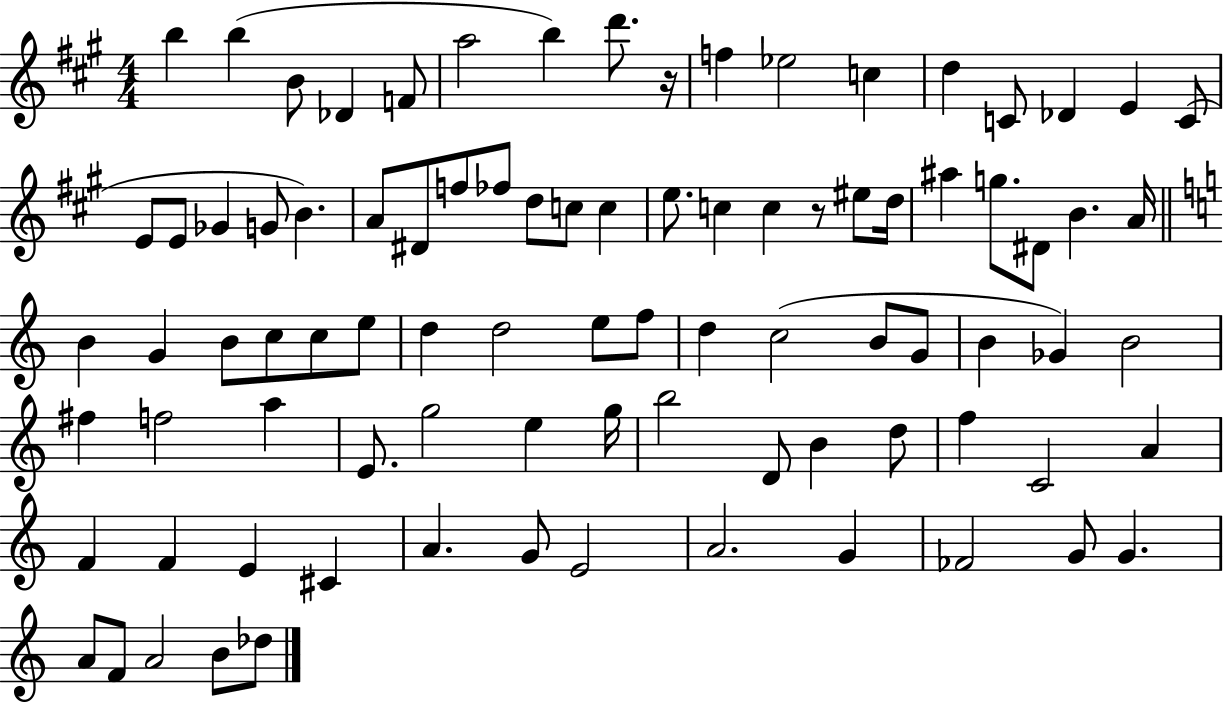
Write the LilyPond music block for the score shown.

{
  \clef treble
  \numericTimeSignature
  \time 4/4
  \key a \major
  b''4 b''4( b'8 des'4 f'8 | a''2 b''4) d'''8. r16 | f''4 ees''2 c''4 | d''4 c'8 des'4 e'4 c'8( | \break e'8 e'8 ges'4 g'8 b'4.) | a'8 dis'8 f''8 fes''8 d''8 c''8 c''4 | e''8. c''4 c''4 r8 eis''8 d''16 | ais''4 g''8. dis'8 b'4. a'16 | \break \bar "||" \break \key c \major b'4 g'4 b'8 c''8 c''8 e''8 | d''4 d''2 e''8 f''8 | d''4 c''2( b'8 g'8 | b'4 ges'4) b'2 | \break fis''4 f''2 a''4 | e'8. g''2 e''4 g''16 | b''2 d'8 b'4 d''8 | f''4 c'2 a'4 | \break f'4 f'4 e'4 cis'4 | a'4. g'8 e'2 | a'2. g'4 | fes'2 g'8 g'4. | \break a'8 f'8 a'2 b'8 des''8 | \bar "|."
}